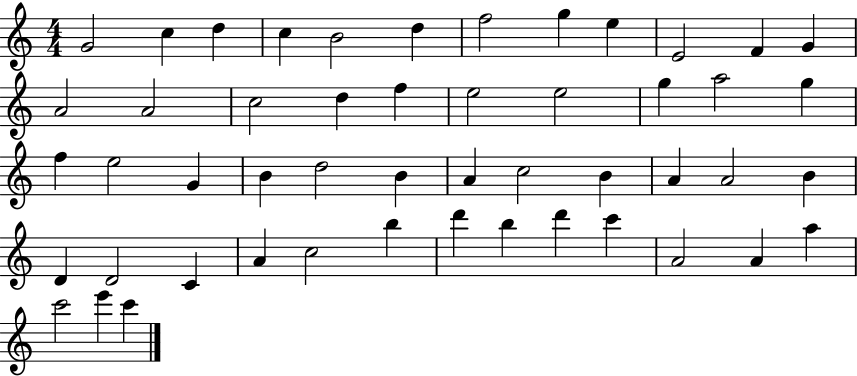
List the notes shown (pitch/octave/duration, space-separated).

G4/h C5/q D5/q C5/q B4/h D5/q F5/h G5/q E5/q E4/h F4/q G4/q A4/h A4/h C5/h D5/q F5/q E5/h E5/h G5/q A5/h G5/q F5/q E5/h G4/q B4/q D5/h B4/q A4/q C5/h B4/q A4/q A4/h B4/q D4/q D4/h C4/q A4/q C5/h B5/q D6/q B5/q D6/q C6/q A4/h A4/q A5/q C6/h E6/q C6/q